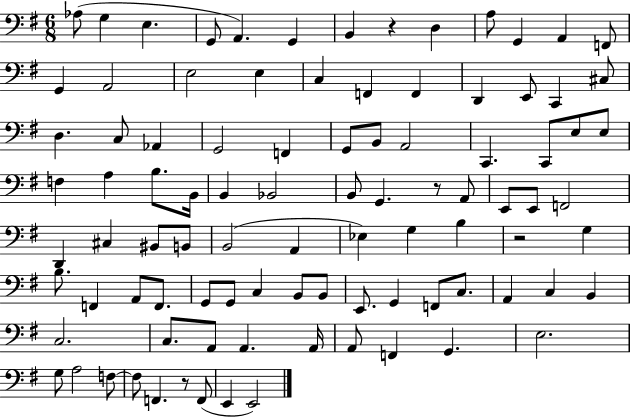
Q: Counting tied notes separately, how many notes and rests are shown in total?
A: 94